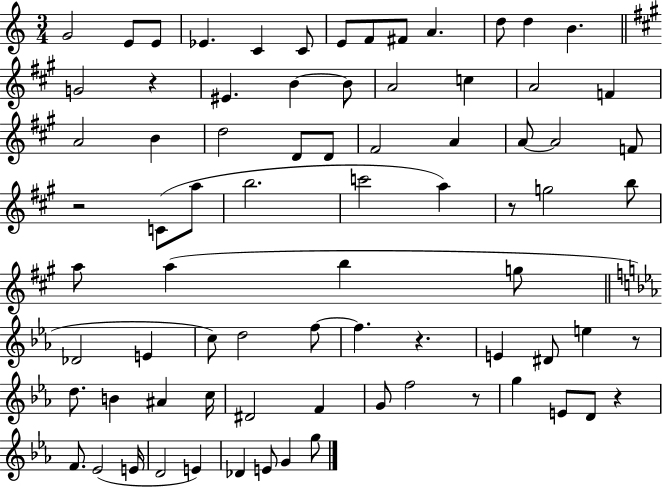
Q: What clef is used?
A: treble